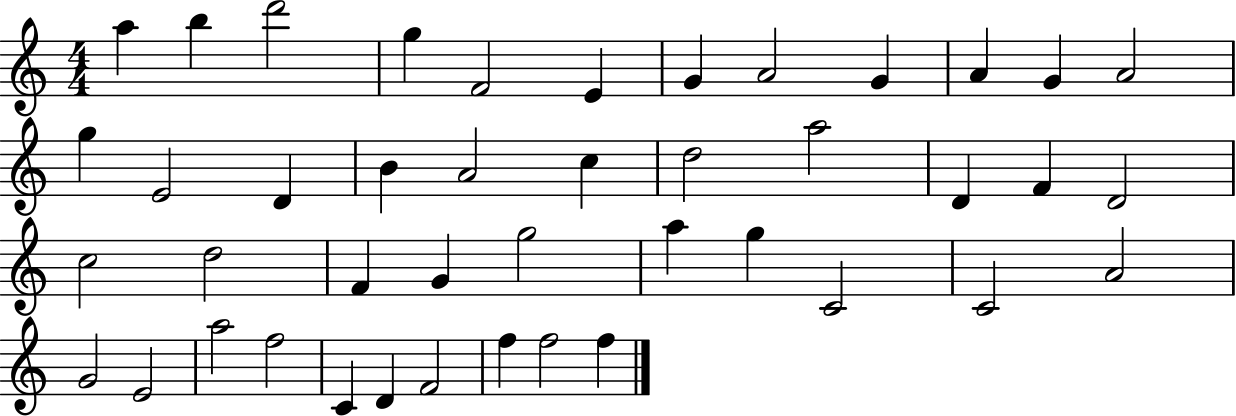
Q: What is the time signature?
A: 4/4